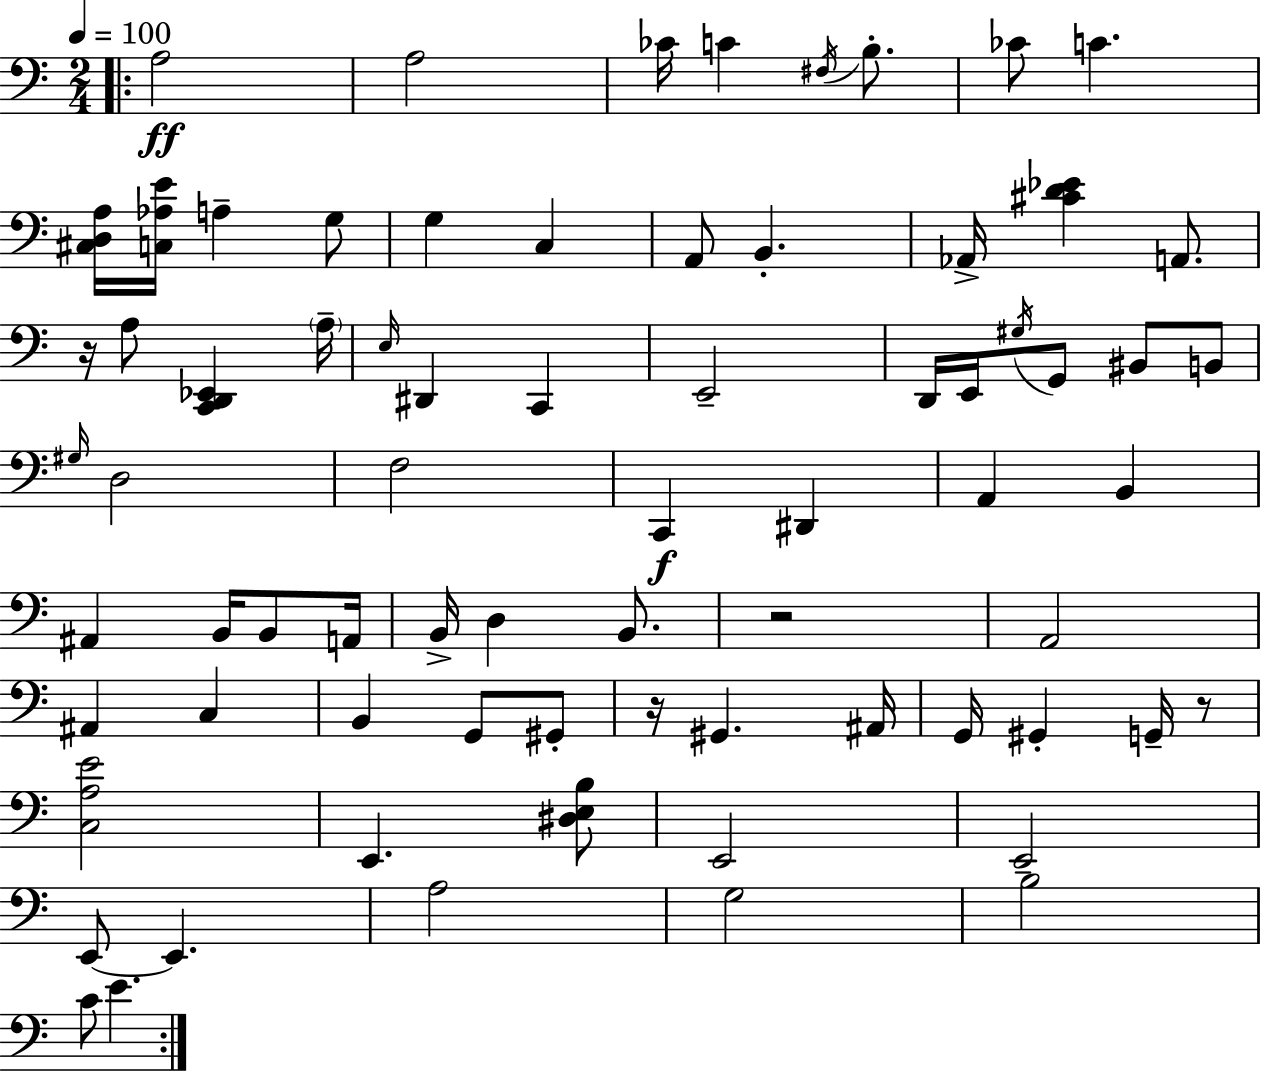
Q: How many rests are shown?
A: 4